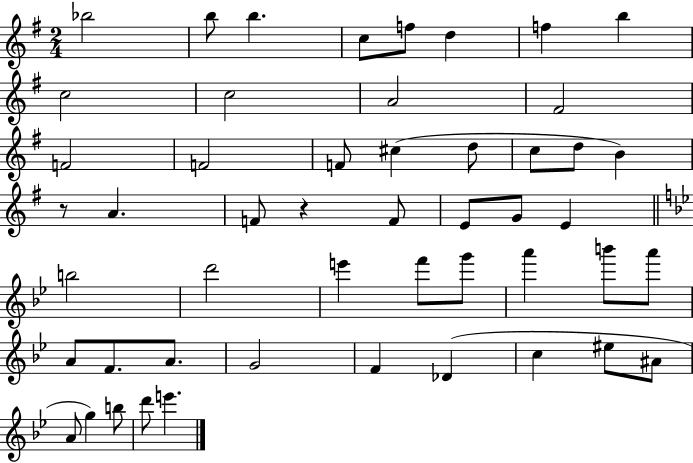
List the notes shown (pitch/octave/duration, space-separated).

Bb5/h B5/e B5/q. C5/e F5/e D5/q F5/q B5/q C5/h C5/h A4/h F#4/h F4/h F4/h F4/e C#5/q D5/e C5/e D5/e B4/q R/e A4/q. F4/e R/q F4/e E4/e G4/e E4/q B5/h D6/h E6/q F6/e G6/e A6/q B6/e A6/e A4/e F4/e. A4/e. G4/h F4/q Db4/q C5/q E#5/e A#4/e A4/e G5/q B5/e D6/e E6/q.